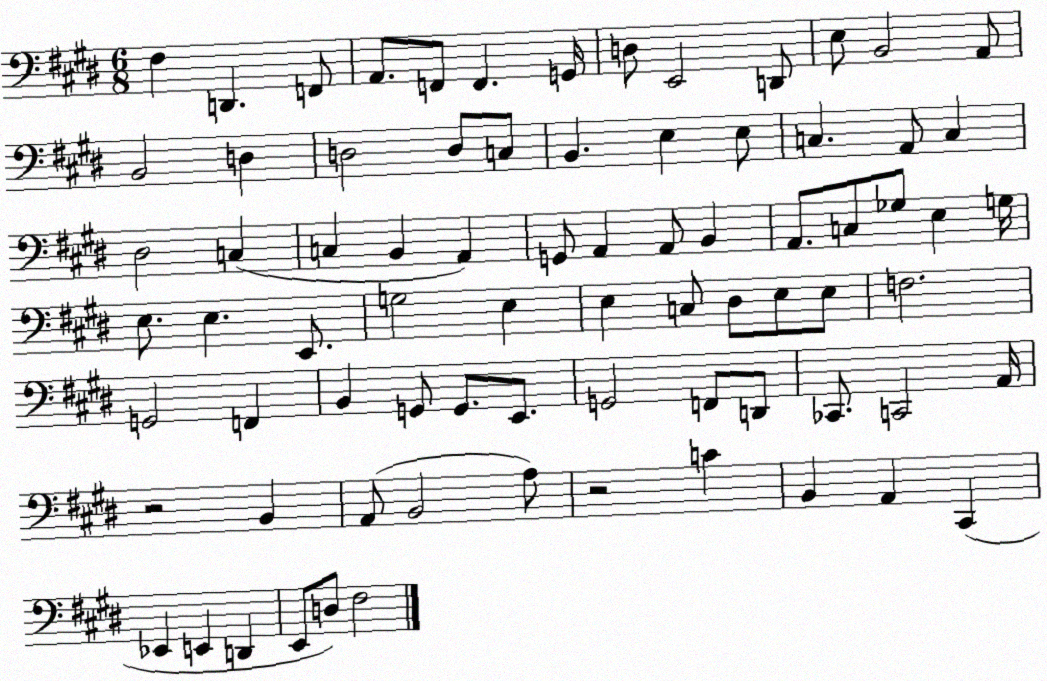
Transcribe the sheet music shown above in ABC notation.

X:1
T:
M:6/8
L:1/8
K:E clef=bass
F,2 =D,,3 =F,, | A,,3/2 =F,, =F,,3 =G,,/2 | =D, E,,4 =D,, | E, B,,4 A,, |
B,,4 =D,2 | =D,4 =D, =C, | B,,3 E,2 E, | =C,3 A,, =C,2 |
D,4 (=C,2 | =C,2 B,,2 A,,2) | =G,, A,,2 A,, B,,2 | A,,3/2 =C, _G, E,2 =G,/2 |
E,3/2 E,3 E,,3/2 | =G,4 E,2 | E,2 =C, D, E, E, | =F,6 |
=G,,4 =F,,2 | B,,2 =G,, =G,,3/2 E,,3/2 | =G,,4 =F,, =D,, | _C,,3/2 =C,,4 A,,/2 |
z4 B,,2 | (A,, B,,4 A,) | z4 =C2 | B,,2 A,,2 (C,,2 |
_E,,2 =E,,2 =D,,2 | E,, =D,) F,4 |]